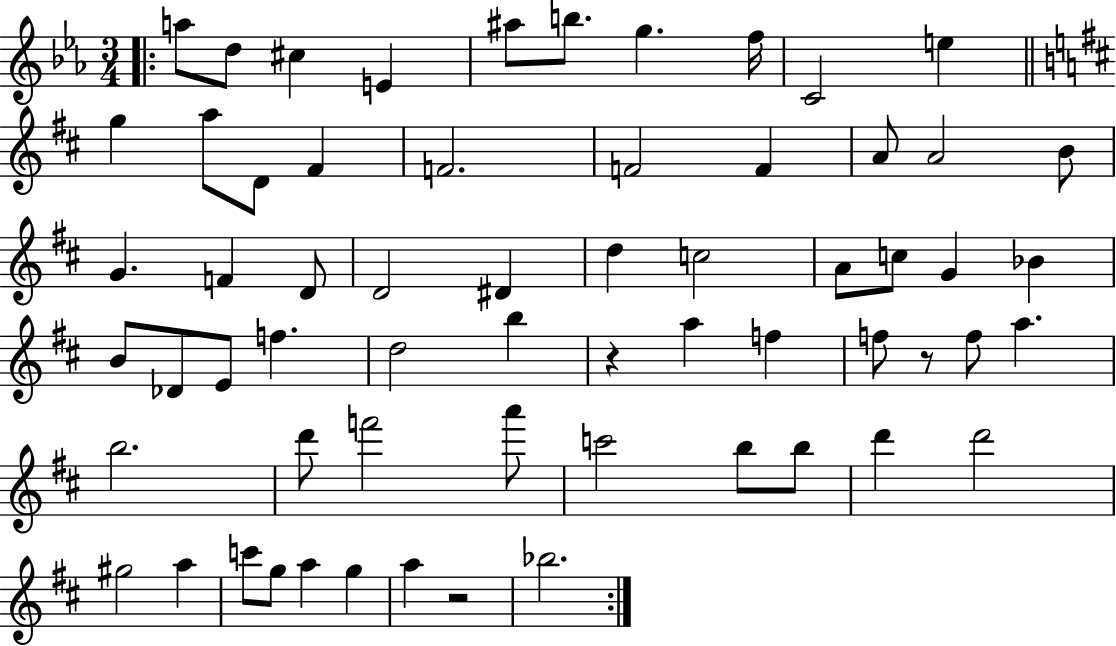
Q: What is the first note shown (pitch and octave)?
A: A5